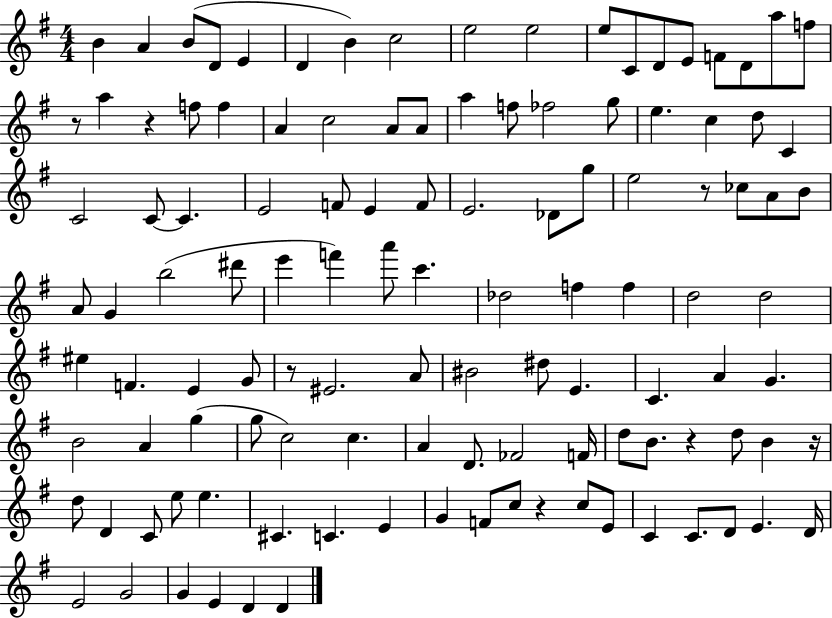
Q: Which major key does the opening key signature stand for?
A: G major